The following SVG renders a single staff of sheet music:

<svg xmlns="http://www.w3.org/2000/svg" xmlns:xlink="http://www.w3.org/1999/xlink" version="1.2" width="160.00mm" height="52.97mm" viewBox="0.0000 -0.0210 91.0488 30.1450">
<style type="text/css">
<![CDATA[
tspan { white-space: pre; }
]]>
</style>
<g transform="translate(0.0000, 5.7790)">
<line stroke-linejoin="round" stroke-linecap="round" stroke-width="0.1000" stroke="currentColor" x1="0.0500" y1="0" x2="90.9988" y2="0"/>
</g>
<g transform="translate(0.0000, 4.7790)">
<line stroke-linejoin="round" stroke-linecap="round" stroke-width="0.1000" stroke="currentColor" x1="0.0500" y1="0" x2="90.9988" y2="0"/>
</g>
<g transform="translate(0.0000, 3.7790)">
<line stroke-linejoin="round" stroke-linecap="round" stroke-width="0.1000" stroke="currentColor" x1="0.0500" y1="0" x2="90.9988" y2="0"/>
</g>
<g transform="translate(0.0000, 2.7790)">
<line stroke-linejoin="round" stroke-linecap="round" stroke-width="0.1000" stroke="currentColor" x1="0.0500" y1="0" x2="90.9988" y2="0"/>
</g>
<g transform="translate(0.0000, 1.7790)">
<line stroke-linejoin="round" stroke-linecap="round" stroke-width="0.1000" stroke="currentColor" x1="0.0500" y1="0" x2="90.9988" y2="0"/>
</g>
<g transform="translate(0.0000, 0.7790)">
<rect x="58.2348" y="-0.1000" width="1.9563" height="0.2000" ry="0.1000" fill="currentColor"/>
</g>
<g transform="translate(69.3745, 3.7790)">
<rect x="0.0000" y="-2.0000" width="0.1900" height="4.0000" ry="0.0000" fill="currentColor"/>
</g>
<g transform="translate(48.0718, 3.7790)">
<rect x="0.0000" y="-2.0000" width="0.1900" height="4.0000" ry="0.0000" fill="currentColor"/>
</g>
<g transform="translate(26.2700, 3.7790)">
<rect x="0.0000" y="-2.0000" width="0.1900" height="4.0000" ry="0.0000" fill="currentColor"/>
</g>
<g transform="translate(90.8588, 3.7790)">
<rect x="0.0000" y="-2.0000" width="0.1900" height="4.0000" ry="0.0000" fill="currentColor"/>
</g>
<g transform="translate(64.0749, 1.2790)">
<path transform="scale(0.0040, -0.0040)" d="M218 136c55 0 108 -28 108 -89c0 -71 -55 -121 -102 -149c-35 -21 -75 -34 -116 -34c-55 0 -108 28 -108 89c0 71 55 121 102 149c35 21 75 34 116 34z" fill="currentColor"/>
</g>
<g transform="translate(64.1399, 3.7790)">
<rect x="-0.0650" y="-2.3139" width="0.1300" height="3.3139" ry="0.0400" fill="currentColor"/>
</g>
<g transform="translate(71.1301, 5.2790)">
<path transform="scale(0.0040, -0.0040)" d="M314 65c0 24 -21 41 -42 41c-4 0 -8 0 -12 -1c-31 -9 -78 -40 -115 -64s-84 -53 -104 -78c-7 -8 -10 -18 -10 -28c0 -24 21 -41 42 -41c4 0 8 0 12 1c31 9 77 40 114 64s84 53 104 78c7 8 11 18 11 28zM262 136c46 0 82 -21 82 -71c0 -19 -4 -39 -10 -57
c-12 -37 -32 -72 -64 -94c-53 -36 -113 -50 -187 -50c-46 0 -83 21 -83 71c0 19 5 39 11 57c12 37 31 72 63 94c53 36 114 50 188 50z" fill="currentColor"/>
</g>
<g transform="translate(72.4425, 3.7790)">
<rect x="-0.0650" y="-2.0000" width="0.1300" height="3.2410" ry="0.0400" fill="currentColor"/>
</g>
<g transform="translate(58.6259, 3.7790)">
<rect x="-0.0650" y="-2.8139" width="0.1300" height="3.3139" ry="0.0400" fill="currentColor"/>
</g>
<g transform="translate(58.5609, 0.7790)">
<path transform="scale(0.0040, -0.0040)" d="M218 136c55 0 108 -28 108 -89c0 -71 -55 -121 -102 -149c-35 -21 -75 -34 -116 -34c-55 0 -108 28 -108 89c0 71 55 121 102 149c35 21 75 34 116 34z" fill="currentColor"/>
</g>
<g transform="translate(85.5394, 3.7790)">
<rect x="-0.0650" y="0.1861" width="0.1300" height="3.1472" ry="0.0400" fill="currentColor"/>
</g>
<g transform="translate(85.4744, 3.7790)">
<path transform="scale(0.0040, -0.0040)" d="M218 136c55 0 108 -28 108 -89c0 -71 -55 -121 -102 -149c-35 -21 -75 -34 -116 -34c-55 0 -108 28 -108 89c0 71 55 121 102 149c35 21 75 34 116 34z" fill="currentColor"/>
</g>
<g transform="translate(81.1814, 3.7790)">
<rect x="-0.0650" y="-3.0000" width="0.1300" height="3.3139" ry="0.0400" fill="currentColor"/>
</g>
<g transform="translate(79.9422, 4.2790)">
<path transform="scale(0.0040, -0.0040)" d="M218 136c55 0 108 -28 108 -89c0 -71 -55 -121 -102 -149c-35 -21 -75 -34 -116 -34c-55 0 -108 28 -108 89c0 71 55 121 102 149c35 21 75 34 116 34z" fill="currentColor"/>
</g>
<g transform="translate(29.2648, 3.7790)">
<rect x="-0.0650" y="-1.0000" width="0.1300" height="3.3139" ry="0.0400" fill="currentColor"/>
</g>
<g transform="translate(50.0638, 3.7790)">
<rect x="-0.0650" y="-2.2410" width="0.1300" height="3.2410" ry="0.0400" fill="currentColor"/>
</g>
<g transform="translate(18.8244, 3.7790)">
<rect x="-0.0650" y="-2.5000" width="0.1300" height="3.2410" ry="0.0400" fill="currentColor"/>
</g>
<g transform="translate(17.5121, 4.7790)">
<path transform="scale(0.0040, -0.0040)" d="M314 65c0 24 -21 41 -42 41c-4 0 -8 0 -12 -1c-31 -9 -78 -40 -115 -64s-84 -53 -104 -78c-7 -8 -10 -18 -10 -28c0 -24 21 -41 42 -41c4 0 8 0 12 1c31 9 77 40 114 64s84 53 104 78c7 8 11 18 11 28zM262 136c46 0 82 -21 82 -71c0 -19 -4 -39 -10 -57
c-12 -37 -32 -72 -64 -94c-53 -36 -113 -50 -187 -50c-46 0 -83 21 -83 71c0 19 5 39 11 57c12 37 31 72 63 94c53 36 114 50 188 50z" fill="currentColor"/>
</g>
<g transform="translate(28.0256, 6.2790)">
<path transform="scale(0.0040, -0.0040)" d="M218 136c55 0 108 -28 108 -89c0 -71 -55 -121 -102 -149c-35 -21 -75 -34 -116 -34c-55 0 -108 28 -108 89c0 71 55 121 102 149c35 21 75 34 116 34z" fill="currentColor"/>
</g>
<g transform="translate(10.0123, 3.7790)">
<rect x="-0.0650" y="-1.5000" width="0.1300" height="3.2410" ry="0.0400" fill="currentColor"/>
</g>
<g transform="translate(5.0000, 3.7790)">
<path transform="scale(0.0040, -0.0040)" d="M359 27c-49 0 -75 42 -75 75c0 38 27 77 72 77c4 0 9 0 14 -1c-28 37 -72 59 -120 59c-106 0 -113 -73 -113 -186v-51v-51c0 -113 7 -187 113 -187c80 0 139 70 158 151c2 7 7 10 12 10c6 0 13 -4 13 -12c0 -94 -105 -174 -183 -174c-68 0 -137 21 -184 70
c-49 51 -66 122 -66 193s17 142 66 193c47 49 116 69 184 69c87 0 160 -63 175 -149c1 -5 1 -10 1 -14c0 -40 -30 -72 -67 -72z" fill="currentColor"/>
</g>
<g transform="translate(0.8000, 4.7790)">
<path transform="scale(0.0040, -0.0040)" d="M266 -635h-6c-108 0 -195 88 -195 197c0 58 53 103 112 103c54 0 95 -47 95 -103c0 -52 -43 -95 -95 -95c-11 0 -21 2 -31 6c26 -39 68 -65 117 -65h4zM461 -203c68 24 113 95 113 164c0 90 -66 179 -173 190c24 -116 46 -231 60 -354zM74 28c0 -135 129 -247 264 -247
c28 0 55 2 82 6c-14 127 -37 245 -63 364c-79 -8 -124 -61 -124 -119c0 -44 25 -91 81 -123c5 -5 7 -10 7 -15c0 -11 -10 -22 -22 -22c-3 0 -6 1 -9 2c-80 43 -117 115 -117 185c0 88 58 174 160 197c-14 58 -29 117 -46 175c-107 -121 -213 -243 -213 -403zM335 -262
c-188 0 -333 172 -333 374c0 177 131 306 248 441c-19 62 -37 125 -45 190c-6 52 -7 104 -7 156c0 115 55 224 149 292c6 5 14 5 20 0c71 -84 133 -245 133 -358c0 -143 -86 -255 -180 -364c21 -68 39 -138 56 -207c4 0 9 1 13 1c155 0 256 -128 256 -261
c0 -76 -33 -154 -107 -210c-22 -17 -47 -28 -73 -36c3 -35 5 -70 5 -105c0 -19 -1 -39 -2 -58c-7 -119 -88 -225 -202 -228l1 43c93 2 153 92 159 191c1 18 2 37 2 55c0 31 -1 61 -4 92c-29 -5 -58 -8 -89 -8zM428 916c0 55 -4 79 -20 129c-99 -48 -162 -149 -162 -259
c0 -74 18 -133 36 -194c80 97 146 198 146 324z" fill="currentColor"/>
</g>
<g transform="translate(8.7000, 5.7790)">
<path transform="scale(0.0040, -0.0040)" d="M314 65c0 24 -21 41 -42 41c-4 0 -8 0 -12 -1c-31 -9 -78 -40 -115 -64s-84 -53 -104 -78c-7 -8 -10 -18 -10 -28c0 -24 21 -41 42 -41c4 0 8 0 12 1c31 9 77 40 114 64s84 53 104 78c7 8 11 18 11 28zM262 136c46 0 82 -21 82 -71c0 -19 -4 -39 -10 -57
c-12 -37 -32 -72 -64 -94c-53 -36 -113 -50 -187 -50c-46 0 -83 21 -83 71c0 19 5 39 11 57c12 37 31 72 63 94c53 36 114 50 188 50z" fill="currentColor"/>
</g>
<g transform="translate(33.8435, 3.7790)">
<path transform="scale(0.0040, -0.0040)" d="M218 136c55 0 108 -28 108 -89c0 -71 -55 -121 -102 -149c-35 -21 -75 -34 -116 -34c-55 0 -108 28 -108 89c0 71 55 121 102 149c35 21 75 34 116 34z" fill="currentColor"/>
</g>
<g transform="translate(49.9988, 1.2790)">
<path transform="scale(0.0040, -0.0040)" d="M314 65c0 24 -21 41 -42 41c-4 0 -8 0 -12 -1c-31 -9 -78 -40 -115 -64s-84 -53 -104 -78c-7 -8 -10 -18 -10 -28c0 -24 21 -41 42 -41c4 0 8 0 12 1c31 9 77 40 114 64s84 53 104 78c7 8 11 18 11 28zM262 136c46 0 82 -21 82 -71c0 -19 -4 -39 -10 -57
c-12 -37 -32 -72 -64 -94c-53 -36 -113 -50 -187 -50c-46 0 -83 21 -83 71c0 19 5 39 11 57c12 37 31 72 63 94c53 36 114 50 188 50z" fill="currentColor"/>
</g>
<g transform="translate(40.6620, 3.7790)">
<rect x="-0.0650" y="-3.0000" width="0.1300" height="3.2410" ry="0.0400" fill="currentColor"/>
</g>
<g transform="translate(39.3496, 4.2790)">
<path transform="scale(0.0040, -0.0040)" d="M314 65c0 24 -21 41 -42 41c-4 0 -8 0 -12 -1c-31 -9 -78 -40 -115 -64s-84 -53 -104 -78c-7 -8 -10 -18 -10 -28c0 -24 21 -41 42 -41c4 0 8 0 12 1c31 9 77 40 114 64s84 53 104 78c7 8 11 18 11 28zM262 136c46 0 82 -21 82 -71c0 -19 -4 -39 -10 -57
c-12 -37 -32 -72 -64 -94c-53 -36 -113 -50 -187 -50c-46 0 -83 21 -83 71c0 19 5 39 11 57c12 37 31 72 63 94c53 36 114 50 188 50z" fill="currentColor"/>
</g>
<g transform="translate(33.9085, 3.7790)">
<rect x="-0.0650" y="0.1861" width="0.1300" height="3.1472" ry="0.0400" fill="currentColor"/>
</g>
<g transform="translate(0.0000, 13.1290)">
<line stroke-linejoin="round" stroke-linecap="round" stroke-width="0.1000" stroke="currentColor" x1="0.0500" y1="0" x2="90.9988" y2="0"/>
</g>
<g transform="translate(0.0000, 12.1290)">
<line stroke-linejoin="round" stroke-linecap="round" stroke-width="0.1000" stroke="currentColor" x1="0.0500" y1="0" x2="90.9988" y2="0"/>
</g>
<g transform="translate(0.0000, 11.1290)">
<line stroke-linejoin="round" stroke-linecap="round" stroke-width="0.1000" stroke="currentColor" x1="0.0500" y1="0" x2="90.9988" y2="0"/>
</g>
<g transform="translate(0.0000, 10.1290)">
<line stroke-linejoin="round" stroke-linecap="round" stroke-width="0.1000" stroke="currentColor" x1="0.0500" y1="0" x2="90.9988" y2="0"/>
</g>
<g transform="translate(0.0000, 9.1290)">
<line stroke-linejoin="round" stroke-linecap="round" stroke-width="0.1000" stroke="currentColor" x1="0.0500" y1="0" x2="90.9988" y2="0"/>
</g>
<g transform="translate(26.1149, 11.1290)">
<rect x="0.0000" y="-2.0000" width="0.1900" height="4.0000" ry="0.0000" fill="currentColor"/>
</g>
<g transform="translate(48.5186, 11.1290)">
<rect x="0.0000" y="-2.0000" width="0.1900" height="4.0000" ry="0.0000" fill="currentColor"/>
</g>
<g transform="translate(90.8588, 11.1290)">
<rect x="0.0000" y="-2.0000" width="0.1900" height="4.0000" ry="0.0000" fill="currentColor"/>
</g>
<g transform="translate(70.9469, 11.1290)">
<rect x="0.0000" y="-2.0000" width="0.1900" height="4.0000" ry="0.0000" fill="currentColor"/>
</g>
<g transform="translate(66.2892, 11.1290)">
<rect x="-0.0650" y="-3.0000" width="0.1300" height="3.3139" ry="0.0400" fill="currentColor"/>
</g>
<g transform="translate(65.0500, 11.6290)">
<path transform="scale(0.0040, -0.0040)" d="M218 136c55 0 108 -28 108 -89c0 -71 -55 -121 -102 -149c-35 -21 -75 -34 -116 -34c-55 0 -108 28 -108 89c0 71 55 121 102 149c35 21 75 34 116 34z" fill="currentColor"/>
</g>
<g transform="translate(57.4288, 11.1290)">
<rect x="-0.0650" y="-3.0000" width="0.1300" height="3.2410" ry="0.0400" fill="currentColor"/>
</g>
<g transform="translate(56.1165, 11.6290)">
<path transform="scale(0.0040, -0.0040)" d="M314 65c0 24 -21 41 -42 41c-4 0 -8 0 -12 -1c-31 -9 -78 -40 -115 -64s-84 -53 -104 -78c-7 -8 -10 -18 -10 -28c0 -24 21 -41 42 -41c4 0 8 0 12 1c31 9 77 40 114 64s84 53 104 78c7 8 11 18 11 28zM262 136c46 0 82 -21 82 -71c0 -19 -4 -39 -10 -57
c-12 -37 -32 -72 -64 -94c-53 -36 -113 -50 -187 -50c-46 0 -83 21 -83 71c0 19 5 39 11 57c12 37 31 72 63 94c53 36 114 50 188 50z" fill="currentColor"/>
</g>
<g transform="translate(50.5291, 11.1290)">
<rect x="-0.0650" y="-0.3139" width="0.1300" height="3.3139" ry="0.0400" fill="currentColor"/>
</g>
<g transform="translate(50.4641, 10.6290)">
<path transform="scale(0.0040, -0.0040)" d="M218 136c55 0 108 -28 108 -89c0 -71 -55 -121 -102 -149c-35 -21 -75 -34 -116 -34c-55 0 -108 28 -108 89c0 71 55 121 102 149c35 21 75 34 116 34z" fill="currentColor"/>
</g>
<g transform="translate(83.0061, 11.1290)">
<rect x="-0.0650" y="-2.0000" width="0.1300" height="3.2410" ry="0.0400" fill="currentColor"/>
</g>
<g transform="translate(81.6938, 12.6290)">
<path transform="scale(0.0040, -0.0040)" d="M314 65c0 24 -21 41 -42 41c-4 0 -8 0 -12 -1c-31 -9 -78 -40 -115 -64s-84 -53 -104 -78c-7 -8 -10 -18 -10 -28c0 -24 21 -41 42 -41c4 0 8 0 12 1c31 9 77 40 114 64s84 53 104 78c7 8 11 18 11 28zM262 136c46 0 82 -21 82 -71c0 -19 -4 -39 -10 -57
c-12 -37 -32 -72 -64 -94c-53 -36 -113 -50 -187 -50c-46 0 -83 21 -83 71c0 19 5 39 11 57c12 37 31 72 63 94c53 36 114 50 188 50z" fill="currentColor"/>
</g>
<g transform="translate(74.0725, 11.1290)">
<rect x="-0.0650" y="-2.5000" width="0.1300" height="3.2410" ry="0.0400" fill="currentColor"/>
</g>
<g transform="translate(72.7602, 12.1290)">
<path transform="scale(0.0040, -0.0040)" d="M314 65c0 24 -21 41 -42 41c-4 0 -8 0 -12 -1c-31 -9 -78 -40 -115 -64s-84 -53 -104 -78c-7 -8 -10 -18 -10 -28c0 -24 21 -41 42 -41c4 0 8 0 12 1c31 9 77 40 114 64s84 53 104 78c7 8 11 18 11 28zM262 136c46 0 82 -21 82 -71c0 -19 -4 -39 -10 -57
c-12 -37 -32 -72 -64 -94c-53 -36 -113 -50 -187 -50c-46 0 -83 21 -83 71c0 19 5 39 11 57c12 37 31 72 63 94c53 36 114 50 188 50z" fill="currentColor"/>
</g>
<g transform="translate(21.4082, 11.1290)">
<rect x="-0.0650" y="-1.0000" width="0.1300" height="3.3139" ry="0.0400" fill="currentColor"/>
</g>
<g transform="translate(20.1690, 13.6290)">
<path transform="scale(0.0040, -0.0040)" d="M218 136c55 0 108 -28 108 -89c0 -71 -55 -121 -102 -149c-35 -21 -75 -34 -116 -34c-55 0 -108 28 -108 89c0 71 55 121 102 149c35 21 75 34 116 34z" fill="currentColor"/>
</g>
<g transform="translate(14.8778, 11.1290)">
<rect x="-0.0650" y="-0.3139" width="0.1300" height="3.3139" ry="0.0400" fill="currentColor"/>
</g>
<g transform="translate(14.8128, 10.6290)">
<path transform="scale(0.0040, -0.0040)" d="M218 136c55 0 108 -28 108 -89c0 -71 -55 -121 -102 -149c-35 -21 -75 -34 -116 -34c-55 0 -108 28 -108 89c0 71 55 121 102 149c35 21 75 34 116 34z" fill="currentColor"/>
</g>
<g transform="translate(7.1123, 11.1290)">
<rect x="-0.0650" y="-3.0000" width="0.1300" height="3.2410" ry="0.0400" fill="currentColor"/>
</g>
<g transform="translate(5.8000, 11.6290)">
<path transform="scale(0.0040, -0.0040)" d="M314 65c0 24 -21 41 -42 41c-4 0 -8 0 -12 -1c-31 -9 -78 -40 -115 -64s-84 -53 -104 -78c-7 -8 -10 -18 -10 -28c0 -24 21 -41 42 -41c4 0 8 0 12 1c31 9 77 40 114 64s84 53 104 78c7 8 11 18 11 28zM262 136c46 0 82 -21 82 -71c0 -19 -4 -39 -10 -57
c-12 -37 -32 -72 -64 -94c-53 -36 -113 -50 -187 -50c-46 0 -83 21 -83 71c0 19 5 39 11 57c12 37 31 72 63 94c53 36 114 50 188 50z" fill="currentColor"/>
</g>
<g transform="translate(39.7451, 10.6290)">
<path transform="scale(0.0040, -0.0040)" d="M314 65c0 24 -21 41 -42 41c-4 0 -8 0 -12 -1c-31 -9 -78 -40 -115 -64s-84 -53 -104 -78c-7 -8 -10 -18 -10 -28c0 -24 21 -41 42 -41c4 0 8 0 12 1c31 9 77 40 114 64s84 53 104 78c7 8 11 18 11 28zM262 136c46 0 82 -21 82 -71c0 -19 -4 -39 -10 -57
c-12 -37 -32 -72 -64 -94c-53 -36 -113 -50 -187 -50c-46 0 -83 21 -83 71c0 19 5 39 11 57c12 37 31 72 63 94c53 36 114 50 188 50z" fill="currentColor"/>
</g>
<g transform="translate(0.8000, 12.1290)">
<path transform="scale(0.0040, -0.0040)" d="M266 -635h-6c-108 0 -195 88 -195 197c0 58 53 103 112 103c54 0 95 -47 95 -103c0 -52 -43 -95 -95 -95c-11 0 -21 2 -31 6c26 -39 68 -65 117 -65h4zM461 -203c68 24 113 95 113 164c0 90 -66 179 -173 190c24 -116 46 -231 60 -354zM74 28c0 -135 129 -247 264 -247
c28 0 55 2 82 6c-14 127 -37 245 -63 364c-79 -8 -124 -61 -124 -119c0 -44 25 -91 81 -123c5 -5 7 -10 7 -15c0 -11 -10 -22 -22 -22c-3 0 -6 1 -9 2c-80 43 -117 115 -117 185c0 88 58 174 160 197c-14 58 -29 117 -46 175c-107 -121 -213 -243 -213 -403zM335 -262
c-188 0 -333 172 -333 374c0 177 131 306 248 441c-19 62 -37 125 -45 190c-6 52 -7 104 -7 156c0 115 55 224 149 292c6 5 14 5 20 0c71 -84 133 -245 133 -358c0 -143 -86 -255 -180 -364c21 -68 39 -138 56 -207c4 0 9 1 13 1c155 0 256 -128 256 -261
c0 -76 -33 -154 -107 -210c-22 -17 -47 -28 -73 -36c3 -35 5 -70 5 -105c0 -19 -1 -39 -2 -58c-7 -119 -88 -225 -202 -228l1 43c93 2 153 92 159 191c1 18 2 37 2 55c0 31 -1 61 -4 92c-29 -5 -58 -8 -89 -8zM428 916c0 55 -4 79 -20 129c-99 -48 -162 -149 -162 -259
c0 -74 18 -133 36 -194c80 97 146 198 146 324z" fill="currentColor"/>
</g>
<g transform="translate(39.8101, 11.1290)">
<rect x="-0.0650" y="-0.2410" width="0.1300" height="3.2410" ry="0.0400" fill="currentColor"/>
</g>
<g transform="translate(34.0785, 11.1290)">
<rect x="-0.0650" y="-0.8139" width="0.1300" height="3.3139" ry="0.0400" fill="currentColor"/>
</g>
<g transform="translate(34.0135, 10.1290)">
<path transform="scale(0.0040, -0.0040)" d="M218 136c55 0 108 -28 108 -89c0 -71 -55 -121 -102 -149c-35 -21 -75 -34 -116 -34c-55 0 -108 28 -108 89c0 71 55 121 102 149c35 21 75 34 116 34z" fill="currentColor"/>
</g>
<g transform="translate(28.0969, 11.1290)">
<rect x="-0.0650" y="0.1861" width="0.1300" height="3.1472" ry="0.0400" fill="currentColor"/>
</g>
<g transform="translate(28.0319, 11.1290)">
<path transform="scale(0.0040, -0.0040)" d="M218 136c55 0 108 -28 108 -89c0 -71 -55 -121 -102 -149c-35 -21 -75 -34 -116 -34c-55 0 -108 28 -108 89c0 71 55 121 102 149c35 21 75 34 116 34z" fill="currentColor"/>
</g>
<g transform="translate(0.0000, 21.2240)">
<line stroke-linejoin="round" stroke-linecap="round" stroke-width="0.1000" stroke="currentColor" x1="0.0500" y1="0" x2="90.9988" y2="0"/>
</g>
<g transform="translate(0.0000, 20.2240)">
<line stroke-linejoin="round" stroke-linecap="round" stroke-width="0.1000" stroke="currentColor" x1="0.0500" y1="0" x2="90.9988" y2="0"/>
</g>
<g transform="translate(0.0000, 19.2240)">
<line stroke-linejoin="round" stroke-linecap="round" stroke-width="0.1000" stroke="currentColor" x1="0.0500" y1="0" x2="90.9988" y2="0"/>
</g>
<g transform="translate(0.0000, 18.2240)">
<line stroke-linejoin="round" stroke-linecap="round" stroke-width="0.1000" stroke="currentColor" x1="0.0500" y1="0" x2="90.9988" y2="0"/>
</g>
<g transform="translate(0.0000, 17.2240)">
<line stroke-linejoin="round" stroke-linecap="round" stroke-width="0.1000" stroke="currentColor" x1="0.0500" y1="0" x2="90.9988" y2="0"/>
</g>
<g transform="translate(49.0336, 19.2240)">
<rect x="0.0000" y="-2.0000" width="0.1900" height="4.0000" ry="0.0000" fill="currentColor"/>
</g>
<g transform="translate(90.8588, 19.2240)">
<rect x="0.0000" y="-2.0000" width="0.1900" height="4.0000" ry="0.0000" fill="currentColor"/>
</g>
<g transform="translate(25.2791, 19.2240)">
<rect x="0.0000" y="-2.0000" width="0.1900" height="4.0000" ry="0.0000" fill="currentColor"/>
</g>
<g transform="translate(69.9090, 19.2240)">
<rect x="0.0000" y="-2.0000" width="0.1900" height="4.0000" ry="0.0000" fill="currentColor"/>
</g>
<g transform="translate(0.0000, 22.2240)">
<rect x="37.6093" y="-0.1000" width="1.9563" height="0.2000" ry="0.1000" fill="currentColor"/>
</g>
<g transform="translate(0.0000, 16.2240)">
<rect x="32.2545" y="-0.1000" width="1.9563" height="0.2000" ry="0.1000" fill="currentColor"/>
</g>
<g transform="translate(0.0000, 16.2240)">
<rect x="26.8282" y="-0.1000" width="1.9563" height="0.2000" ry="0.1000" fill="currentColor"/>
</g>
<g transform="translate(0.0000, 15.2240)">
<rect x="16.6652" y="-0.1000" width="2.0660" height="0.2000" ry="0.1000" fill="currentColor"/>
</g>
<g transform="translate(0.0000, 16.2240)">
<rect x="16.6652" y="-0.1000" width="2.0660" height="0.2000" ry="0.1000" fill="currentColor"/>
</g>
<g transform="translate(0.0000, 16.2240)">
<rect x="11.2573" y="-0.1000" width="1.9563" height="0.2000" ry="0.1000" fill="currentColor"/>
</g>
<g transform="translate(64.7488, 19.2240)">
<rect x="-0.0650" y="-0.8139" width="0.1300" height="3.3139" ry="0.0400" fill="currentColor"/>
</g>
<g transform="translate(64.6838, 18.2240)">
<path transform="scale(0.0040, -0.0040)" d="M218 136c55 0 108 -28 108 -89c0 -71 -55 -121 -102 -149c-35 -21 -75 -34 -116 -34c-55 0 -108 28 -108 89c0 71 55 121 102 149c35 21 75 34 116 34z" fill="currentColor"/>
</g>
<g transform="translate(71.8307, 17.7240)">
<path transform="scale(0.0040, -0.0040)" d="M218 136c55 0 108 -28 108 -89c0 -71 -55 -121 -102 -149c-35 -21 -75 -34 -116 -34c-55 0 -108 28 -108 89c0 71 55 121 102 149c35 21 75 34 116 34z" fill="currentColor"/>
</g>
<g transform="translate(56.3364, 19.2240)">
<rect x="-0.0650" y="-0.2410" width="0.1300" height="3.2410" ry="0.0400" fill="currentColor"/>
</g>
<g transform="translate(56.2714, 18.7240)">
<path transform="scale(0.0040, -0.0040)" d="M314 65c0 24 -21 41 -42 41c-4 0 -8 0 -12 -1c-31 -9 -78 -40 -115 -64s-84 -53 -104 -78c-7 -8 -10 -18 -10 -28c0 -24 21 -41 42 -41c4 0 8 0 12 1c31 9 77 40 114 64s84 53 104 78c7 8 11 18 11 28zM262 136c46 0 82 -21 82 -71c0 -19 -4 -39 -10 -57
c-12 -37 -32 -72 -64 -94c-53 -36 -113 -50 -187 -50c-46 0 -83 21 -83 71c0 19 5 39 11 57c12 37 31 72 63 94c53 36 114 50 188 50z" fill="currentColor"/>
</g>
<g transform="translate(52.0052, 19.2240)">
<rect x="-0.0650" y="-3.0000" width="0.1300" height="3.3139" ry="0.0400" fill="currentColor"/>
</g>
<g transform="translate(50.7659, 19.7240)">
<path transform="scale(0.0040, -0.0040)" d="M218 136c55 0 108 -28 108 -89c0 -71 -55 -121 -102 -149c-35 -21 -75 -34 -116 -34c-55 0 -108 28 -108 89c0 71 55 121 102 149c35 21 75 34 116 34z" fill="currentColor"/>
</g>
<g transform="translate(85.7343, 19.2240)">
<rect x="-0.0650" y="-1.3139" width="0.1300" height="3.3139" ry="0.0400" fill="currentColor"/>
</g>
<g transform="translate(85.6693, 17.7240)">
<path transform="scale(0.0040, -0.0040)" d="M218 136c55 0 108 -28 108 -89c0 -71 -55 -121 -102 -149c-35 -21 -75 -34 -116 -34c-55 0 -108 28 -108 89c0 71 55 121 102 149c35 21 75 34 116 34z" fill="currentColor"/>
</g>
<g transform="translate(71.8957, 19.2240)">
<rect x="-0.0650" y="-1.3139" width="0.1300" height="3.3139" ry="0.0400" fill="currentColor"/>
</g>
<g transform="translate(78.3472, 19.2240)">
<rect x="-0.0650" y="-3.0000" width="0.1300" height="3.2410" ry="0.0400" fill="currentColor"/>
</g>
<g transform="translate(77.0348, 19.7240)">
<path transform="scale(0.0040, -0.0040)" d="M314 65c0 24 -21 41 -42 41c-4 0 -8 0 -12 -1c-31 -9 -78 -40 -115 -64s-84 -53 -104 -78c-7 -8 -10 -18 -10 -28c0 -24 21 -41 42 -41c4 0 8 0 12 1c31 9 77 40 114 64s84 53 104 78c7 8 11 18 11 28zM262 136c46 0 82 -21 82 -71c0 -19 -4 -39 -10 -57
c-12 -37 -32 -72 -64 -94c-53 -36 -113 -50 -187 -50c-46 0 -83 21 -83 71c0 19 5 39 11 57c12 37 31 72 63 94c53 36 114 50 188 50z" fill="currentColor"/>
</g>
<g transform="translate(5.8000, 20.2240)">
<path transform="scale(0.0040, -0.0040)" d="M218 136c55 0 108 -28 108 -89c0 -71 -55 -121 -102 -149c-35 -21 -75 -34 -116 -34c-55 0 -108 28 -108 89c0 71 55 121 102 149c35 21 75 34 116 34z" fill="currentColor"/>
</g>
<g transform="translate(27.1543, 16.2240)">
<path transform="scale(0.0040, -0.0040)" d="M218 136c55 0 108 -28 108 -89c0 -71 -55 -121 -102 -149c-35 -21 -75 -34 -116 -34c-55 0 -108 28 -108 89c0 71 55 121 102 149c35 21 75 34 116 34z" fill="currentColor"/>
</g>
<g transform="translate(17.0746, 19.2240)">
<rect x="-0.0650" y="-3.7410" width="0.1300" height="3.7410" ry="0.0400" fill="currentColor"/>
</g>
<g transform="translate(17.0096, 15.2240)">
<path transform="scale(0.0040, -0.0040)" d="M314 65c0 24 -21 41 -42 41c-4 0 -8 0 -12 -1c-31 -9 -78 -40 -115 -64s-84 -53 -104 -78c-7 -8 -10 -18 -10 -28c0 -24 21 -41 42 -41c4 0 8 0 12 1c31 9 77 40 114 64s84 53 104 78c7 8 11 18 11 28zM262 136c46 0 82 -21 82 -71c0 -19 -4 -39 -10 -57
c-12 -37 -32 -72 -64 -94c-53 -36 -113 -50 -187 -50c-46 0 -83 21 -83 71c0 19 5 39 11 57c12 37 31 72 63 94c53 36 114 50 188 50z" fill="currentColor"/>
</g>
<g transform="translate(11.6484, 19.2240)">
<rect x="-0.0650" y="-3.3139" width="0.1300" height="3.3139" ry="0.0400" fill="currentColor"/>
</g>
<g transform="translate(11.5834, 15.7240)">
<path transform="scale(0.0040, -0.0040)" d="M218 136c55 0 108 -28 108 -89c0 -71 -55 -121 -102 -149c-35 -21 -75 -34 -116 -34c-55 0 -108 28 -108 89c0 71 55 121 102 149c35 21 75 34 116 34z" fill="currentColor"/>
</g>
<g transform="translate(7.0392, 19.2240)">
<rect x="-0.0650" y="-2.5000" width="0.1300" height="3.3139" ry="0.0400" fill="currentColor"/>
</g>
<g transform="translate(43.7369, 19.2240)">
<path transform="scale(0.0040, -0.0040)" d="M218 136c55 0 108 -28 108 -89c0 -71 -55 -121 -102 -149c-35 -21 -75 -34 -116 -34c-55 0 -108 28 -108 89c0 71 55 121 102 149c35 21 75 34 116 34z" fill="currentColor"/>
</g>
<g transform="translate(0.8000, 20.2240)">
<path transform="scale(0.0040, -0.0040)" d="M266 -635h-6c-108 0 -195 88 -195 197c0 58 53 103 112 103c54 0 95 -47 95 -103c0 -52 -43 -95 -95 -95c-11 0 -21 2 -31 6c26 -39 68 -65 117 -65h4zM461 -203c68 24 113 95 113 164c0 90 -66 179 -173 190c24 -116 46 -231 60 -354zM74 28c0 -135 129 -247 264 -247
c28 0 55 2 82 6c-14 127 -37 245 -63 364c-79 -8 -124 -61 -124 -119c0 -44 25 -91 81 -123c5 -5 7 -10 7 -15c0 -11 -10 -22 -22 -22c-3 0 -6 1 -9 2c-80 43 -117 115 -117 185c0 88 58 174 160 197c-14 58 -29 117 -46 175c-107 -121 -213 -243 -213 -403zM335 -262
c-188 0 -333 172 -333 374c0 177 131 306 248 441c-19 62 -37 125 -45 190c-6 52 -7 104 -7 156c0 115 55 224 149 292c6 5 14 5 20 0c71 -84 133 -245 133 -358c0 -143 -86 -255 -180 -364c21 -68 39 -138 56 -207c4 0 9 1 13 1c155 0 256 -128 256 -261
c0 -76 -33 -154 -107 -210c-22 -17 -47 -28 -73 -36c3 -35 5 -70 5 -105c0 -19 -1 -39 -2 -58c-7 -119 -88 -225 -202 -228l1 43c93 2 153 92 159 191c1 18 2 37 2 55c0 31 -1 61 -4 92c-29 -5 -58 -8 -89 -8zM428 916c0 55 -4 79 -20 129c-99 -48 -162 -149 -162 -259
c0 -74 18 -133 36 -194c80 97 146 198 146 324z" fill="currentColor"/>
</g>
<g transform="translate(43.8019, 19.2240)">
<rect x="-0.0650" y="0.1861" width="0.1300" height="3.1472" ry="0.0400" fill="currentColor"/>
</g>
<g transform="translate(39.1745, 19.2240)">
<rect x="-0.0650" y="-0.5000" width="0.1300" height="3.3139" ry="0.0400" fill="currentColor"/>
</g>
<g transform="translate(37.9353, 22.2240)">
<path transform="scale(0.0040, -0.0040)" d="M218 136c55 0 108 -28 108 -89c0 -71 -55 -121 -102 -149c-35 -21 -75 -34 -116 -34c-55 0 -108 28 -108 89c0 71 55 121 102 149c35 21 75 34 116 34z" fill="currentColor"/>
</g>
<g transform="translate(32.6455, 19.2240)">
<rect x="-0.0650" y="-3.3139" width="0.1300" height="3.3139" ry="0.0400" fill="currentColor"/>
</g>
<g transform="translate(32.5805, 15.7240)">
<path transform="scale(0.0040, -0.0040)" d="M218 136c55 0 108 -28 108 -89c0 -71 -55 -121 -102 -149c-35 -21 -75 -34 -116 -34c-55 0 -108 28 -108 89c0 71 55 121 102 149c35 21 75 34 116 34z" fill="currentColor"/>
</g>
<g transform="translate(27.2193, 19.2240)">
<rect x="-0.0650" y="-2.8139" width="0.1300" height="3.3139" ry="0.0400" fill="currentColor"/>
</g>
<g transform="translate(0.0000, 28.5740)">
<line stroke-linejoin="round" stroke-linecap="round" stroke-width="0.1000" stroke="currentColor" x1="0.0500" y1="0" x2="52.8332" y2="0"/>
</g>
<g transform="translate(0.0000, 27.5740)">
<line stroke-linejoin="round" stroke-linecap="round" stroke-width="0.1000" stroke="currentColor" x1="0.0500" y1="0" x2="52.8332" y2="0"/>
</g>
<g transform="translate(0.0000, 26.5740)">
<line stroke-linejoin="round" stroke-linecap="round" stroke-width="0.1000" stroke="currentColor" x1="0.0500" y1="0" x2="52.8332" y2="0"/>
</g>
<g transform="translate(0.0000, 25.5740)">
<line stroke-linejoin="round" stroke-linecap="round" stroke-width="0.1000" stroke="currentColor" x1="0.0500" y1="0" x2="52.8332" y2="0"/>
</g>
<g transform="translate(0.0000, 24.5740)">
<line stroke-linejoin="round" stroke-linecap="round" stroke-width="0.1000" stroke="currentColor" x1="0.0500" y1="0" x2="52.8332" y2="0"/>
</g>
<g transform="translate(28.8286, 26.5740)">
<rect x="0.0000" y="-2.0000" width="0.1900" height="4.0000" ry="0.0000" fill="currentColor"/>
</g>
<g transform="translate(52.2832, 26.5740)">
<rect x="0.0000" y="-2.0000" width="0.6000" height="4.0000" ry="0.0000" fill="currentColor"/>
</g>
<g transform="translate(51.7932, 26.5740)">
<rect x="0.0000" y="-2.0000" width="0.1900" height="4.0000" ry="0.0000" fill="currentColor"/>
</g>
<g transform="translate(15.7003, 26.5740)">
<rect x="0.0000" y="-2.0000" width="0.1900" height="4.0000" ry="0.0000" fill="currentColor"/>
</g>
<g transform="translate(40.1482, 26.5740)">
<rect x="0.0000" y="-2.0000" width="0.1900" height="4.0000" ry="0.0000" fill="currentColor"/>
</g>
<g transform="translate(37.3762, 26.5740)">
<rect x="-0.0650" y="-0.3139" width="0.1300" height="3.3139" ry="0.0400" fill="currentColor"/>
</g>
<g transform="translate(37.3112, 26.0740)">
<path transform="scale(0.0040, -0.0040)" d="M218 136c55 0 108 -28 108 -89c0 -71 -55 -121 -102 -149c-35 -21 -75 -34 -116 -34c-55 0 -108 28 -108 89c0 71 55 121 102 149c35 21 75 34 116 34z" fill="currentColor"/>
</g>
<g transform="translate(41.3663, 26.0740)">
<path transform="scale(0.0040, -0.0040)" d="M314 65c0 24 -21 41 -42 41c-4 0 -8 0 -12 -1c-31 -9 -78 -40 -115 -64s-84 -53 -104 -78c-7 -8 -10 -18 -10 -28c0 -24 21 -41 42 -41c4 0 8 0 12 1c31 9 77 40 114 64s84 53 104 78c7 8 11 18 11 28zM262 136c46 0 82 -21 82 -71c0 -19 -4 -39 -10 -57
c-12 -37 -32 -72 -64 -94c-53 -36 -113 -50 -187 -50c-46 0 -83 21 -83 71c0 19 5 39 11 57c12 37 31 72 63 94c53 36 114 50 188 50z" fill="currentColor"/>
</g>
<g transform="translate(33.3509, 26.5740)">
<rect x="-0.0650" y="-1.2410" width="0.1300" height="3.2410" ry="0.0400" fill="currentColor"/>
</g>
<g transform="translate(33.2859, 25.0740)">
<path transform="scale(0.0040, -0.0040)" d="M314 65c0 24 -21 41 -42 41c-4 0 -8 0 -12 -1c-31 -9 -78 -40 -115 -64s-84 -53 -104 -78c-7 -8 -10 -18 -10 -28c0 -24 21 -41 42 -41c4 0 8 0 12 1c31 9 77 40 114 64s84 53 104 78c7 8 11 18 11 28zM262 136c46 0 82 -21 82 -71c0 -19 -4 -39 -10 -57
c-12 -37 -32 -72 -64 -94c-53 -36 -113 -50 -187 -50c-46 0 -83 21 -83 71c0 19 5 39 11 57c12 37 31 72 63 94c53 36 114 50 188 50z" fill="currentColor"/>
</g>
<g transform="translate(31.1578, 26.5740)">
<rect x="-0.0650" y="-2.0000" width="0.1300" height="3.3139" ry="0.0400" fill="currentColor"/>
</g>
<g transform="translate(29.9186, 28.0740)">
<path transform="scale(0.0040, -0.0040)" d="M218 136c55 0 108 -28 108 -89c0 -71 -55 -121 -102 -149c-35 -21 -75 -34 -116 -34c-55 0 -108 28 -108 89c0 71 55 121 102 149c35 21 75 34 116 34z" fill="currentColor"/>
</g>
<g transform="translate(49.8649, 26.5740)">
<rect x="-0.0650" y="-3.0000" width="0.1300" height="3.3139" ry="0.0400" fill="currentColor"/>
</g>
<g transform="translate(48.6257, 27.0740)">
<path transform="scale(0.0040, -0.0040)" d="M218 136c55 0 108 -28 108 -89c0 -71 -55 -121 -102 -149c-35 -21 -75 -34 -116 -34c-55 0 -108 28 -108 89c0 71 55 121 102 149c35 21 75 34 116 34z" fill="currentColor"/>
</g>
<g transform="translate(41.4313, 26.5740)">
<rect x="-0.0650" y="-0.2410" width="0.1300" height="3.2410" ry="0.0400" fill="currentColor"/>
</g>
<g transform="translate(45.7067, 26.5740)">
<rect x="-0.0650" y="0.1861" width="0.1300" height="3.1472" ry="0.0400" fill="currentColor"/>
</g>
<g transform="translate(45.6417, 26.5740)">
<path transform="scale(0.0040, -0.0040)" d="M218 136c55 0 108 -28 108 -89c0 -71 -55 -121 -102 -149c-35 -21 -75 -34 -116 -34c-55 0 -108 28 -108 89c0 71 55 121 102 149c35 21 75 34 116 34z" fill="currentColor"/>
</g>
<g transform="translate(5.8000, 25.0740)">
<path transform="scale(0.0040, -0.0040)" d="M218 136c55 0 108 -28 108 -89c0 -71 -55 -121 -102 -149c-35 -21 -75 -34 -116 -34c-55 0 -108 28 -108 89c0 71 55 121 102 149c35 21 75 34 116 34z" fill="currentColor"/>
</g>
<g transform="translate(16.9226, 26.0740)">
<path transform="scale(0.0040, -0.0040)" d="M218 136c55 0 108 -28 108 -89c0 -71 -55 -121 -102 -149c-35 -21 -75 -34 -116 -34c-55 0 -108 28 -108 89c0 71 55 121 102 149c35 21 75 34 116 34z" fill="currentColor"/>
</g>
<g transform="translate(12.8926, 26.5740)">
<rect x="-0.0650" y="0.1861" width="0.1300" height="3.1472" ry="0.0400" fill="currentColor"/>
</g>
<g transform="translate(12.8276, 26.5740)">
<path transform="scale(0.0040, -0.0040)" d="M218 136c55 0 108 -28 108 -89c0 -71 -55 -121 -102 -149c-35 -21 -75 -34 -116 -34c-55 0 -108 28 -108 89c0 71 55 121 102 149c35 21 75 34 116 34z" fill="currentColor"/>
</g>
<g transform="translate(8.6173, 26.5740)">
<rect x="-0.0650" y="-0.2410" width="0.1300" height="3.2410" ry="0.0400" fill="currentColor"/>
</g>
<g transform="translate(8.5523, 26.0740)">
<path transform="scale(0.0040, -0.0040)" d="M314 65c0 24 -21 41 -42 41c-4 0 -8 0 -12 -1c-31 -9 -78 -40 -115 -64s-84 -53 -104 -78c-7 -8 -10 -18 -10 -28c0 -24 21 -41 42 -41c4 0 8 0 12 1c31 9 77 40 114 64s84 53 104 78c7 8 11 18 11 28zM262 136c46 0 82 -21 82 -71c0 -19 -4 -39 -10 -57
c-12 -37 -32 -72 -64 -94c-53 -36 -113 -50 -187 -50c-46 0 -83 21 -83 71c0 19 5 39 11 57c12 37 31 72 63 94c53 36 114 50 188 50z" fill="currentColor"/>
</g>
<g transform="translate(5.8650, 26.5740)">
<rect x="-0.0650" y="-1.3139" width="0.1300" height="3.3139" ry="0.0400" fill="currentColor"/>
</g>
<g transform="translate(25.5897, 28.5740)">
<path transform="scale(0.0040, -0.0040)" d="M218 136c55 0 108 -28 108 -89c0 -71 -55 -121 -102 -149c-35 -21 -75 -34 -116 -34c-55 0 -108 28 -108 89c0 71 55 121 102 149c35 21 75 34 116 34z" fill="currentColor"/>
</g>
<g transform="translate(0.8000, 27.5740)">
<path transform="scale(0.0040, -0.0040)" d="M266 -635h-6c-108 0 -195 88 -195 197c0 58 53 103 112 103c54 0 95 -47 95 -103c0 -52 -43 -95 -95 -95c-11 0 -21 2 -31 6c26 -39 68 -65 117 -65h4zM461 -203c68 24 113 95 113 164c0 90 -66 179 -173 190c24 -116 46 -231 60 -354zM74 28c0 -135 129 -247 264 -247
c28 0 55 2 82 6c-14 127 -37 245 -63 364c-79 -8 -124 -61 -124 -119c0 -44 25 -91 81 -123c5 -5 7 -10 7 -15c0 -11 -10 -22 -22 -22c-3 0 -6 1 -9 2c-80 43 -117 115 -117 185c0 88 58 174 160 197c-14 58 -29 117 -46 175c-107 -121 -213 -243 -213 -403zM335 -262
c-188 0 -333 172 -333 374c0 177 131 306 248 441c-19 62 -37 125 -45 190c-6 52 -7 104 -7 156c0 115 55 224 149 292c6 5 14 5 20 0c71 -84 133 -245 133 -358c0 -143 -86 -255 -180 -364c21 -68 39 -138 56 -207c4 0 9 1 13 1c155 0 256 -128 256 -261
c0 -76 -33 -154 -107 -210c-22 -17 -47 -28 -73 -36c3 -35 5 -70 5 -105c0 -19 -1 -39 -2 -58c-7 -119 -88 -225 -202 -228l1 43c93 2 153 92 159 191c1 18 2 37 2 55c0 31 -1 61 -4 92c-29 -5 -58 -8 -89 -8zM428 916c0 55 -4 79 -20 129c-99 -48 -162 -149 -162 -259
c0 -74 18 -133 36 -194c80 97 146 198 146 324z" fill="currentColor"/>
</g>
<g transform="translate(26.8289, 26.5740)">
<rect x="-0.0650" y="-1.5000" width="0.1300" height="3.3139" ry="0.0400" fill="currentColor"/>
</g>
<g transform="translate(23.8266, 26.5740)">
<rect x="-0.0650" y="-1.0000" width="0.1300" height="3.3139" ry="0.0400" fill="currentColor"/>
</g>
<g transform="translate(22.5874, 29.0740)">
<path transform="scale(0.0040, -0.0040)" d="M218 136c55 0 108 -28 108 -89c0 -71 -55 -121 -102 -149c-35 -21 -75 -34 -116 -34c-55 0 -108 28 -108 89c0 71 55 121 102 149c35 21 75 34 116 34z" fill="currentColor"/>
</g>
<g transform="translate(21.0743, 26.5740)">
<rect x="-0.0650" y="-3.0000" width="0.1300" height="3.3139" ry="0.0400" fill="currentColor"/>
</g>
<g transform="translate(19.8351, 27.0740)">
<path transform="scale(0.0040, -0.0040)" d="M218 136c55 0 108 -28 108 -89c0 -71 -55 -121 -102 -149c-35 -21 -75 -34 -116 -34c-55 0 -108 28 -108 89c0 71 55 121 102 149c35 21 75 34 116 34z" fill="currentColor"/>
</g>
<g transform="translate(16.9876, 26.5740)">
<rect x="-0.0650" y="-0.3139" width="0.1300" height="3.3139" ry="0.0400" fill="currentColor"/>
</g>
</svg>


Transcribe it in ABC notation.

X:1
T:
M:C
L:1/8
K:C
E4 G4 | D2 B2 A4 | g4 a2 g2 | F4 A2 B2 |
A4 c2 D2 | B2 d2 c4 | c2 A4 A2 | G4 F4 |
G2 b2 c'4 | a2 b2 C2 B2 | A2 c4 d2 | e2 A4 e2 |
e2 c4 B2 | c2 A2 D2 E2 | F2 e4 c2 | c4 B2 A2 |]